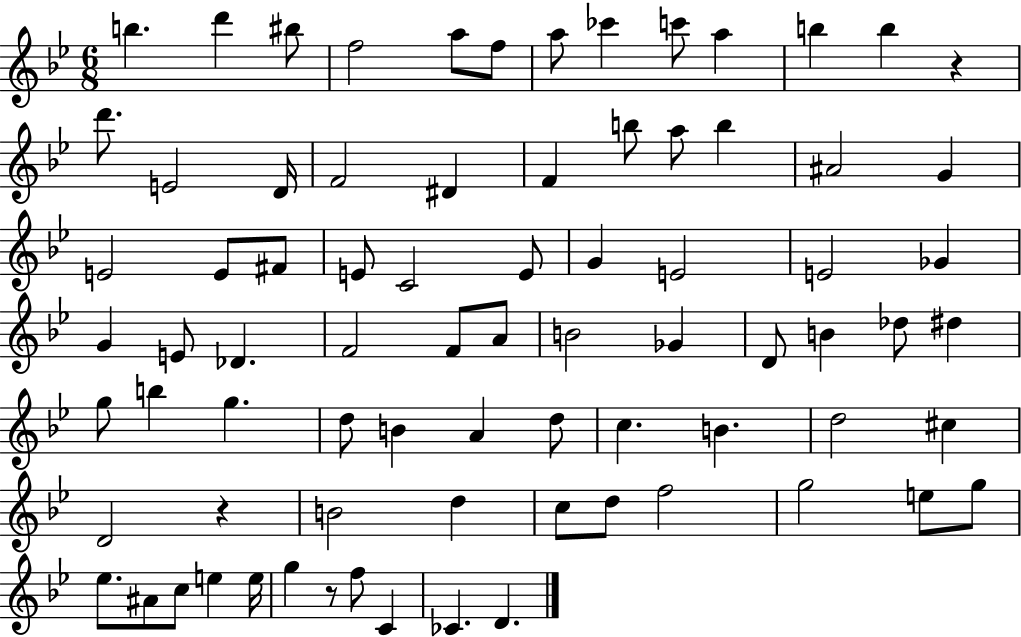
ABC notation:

X:1
T:
M:6/8
L:1/8
K:Bb
=b3 d'2 ^b | f4 a f | a _c'2 =c' a2 | =b2 =b2 z2 |
d'3/2 =E4 D/2 | F4 ^D2 | F2 =b a =b2 | ^A4 G2 |
=E4 =E ^F | =E C4 =E | G2 =E4 | =E4 _G2 |
G2 =E _D3 | F4 F A | =B4 _G2 | D =B2 _d ^d2 |
g =b2 g3 | d =B2 A2 d | c3 =B3 | d4 ^c2 |
D4 z2 | =B4 d2 | c d f4 | g4 =e g |
e3/2 ^A c =e2 =e/2 | g2 z f C2 | _C3 D3 |]